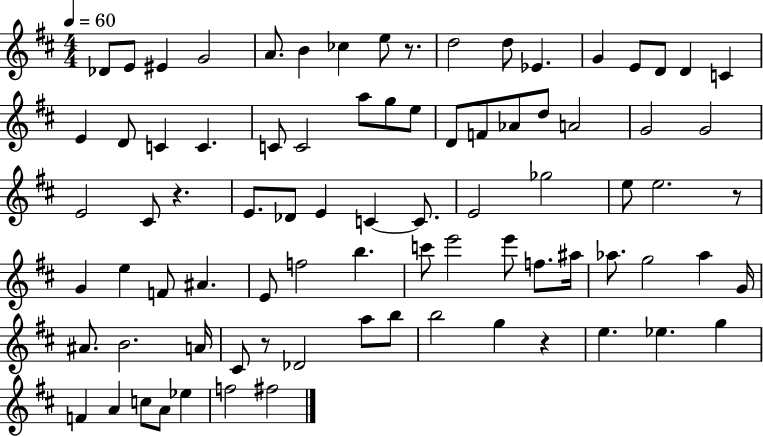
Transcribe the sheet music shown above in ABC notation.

X:1
T:
M:4/4
L:1/8
Q:1/4=60
K:D
_D E ^E2 G4 | A3/2 B2 _c2 e z3/2 | d4 d _E3 | G2 E D D2 =C2 |
E2 D =C2 =C3 | =C =C4 a g e | D =F _A d =A4 | G4 G4 |
E4 C z3 | E3/2 _D E2 =C2- =C3/2 | E4 _g4 | e e6 z |
G2 e2 =F ^A3 | E =f4 b3 | =c' e'4 e' =f3/2 ^a/2 | _a3/2 g4 _a2 G/2 |
^A3/2 B6 =A/2 | C z _D4 a b | b4 g2 z2 | e3 _e3 g2 |
=F2 A2 =c A _e2 | =f4 ^f4 |]